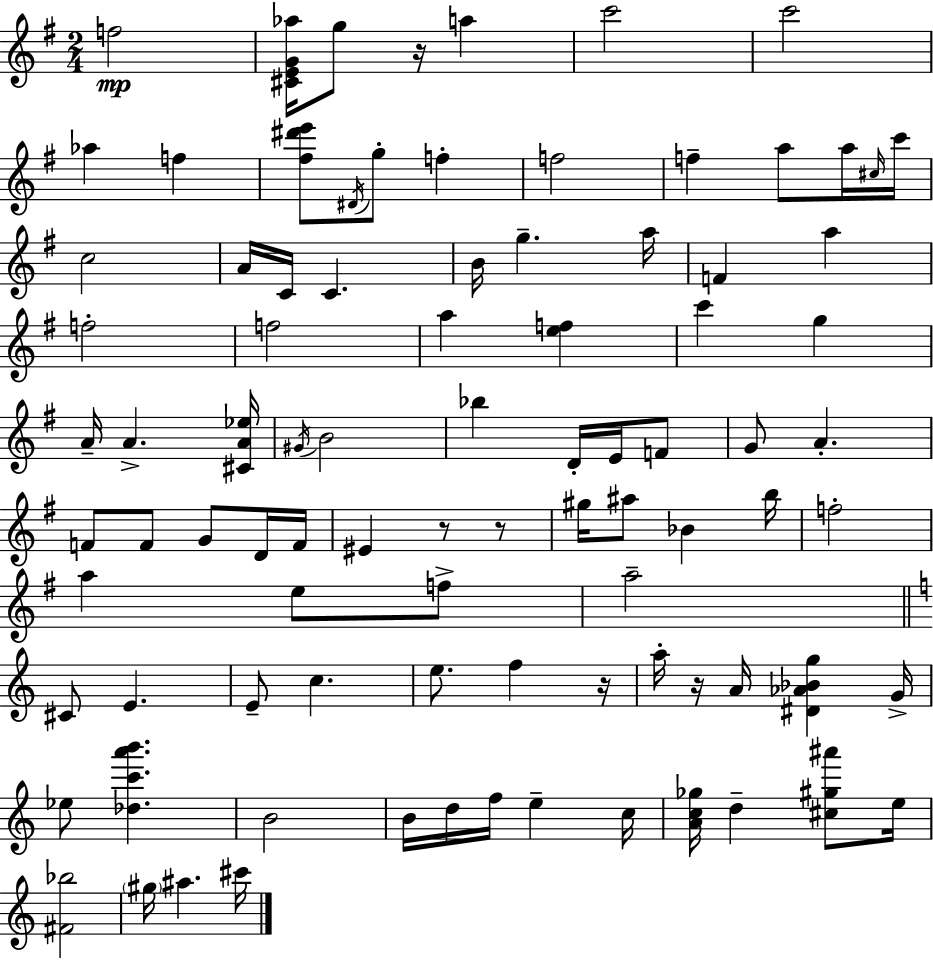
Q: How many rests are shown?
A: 5